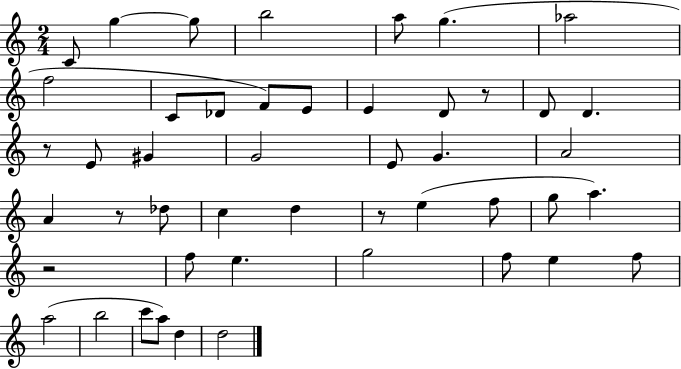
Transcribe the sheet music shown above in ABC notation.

X:1
T:
M:2/4
L:1/8
K:C
C g2- g | b4 | a (g3 | _a4 |
f4 | C _D F) E | E2 D z | D D3 |
z E ^G2 | G4 | E G3 | A4 |
A2 z _d | c2 d2 | z (e2 f | g a3) |
z4 | f e3 | g4 | f e2 f |
(a4 | b4 | c' a) d2 | d4 |]